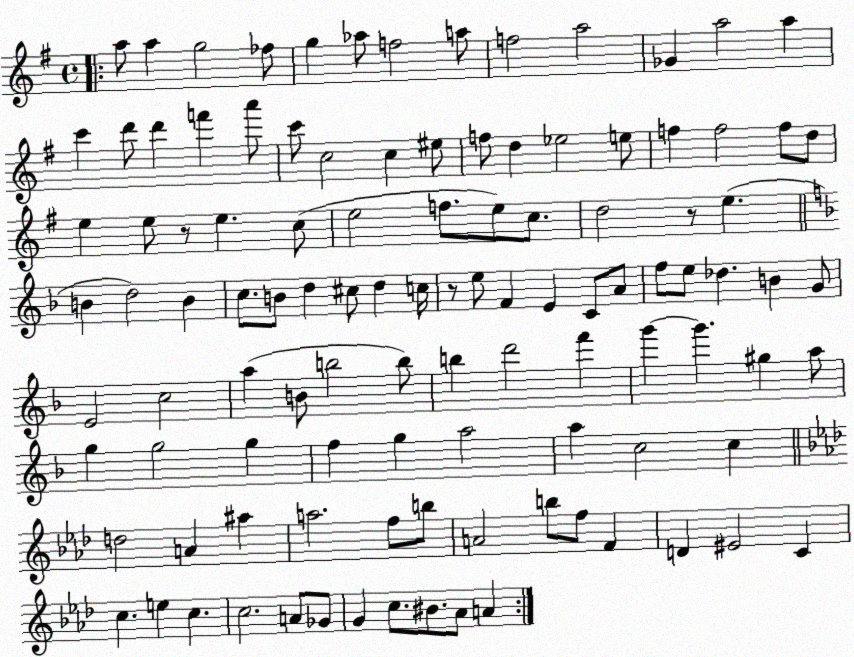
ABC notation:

X:1
T:
M:C
L:1/8
K:G
|: a a2 g4 _f | g2 _a =f4 =a | =f4 a4 | _G2 a4 a2 |
c'2 d' d'2 =f'2 a' | c' c4 c2 ^e | =f d2 _e4 =e | =f2 =f4 =f d |
e2 e z e3 (c | e4 =f3/2 e) c3/2 | d4 z (e3 ||
K:F
=B2 d4) =B2 | c3/2 =B d2 ^c d2 =c/2 | z e F2 E2 C A | f e _d3 =B2 G |
E4 c4 | (a2 =B =b4 =b) | =b2 d'4 f'2 | g'2- g'3 ^g2 a |
g2 g4 g2 | f2 g2 a4 | a2 c4 c2 ||
K:Ab
=d4 =A2 ^a2 | =a6 f =b | =A4 =b f F2 | =D2 ^E4 C2 |
c3 =e2 c3 | c6 =A _G | G2 c3/2 ^B3/2 A =A2 :|